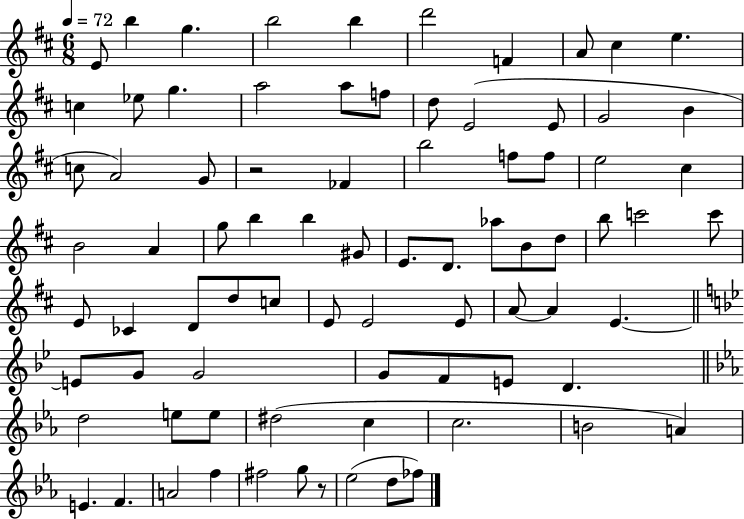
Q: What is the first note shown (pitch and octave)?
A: E4